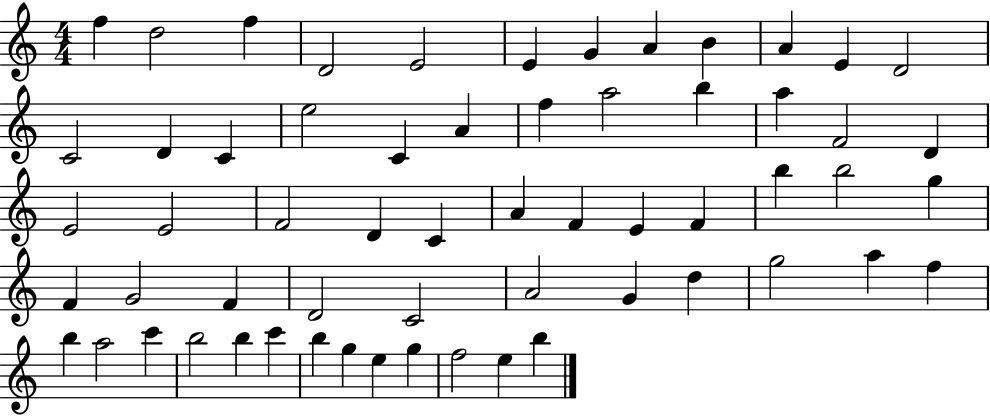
F5/q D5/h F5/q D4/h E4/h E4/q G4/q A4/q B4/q A4/q E4/q D4/h C4/h D4/q C4/q E5/h C4/q A4/q F5/q A5/h B5/q A5/q F4/h D4/q E4/h E4/h F4/h D4/q C4/q A4/q F4/q E4/q F4/q B5/q B5/h G5/q F4/q G4/h F4/q D4/h C4/h A4/h G4/q D5/q G5/h A5/q F5/q B5/q A5/h C6/q B5/h B5/q C6/q B5/q G5/q E5/q G5/q F5/h E5/q B5/q